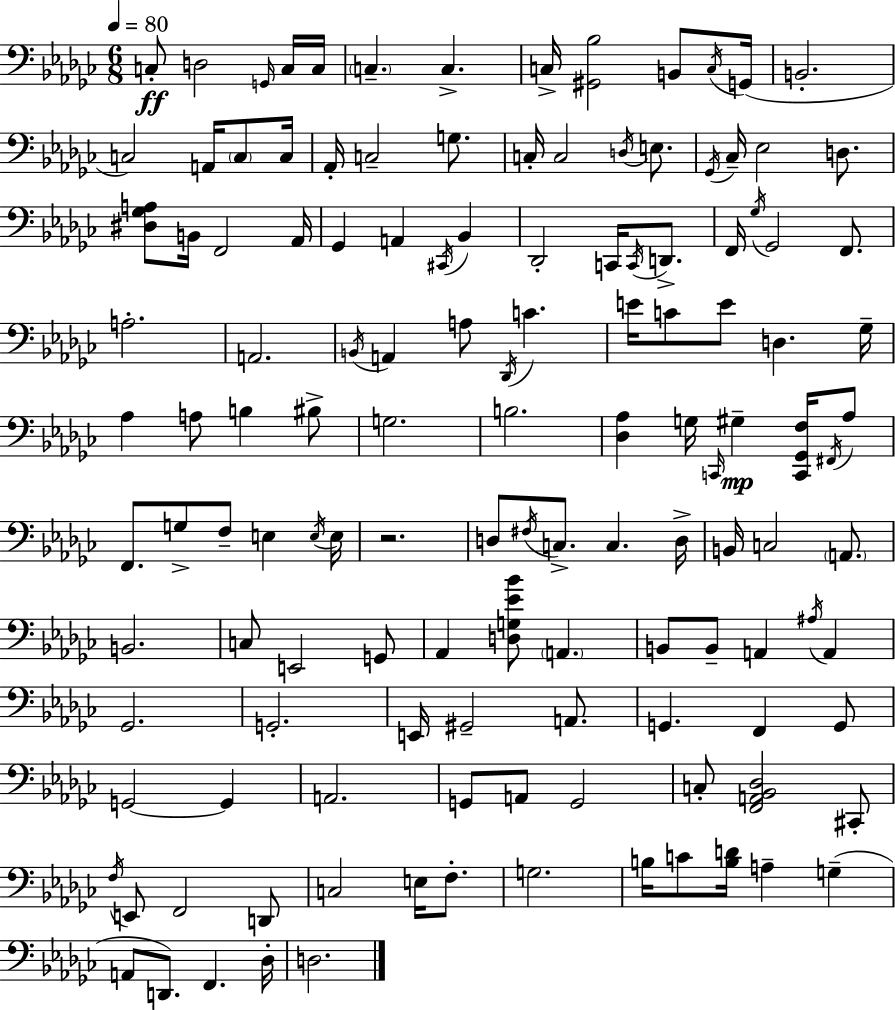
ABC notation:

X:1
T:
M:6/8
L:1/8
Q:1/4=80
K:Ebm clef=bass
!ff!.=C, =D,4 {=G,,/2} =C,/2 =C,/2 | !tenuto!=C,3 !accent!=C,3 | !accent!=C,/2 [^G,,B,]4 =B,, {/=C,/2} (=G,,/2 | .=B,,6 |
=C,4) =A,,/2 =C, =C,/2 | .A,,/2 !tenuto!=C,4 =G,3/2 | .=C,/2 =C,4 {/=D,/2} =E,3/2 | {/G,,/2} !tenuto!C,/2 E,4 =D,3/2 |
[^D,G,=A,] =B,,/2 F,,4 _A,,/2 | G,,2 =A,,2 {/^C,,/2} B,,2 | .D,,4 =C,,/2 {/=C,,/2} !accent!=D,,3/2 | F,,/2 {/G,/2} G,,4 F,,3/2 |
.=A,6 | =A,,6 | {/=B,,/2} =A,,2 =A, {/D,,/2} =C3 | =E/2 =C =E =D,3 !tenuto!G,/2 |
A,2 =A, =B,2 !accent!^B, | =G,6 | =B,6 | [D,A,]2 =G,/2 {=C,,/2} !mp!!tenuto!^G,2 [=C,,_G,,F,]/2 {/^F,,/2} A, |
F,,3/2 !accent!=G, !tenuto!F, =E,2 {/=E,/2} =E,/2 | z6 | =D, {/^F,/2} !accent!=C,3/2 =C,3 !accent!=D,/2 | =B,,/2 =C,4 =A,,3/2 |
=B,,6 | =C, =E,,4 =G,, | A,,2 [=D,=G,EB] =A,,3 | =B,, !tenuto!=B,, =A,,2 {/^A,/2} =A,,2 |
G,,6 | .=G,,6 | =E,,/2 !tenuto!^G,,4 =A,,3/2 | =G,,3 F,,2 =G,, |
=G,,4- =G,,2 | =A,,6 | =G,, =A,, =G,,4 | .=C, [F,,=A,,B,,D,]4 .^C,, |
{/F,/2} =E,, F,,4 =D,, | =C,4 =E,/2 .F,3/2 | =G,6 | =B,/2 =C [=B,=D]/2 !tenuto!=A,2 (!tenuto!=G,2 |
=A,, =D,,3/2) F,,3 ._D,/2 | =D,6 |]